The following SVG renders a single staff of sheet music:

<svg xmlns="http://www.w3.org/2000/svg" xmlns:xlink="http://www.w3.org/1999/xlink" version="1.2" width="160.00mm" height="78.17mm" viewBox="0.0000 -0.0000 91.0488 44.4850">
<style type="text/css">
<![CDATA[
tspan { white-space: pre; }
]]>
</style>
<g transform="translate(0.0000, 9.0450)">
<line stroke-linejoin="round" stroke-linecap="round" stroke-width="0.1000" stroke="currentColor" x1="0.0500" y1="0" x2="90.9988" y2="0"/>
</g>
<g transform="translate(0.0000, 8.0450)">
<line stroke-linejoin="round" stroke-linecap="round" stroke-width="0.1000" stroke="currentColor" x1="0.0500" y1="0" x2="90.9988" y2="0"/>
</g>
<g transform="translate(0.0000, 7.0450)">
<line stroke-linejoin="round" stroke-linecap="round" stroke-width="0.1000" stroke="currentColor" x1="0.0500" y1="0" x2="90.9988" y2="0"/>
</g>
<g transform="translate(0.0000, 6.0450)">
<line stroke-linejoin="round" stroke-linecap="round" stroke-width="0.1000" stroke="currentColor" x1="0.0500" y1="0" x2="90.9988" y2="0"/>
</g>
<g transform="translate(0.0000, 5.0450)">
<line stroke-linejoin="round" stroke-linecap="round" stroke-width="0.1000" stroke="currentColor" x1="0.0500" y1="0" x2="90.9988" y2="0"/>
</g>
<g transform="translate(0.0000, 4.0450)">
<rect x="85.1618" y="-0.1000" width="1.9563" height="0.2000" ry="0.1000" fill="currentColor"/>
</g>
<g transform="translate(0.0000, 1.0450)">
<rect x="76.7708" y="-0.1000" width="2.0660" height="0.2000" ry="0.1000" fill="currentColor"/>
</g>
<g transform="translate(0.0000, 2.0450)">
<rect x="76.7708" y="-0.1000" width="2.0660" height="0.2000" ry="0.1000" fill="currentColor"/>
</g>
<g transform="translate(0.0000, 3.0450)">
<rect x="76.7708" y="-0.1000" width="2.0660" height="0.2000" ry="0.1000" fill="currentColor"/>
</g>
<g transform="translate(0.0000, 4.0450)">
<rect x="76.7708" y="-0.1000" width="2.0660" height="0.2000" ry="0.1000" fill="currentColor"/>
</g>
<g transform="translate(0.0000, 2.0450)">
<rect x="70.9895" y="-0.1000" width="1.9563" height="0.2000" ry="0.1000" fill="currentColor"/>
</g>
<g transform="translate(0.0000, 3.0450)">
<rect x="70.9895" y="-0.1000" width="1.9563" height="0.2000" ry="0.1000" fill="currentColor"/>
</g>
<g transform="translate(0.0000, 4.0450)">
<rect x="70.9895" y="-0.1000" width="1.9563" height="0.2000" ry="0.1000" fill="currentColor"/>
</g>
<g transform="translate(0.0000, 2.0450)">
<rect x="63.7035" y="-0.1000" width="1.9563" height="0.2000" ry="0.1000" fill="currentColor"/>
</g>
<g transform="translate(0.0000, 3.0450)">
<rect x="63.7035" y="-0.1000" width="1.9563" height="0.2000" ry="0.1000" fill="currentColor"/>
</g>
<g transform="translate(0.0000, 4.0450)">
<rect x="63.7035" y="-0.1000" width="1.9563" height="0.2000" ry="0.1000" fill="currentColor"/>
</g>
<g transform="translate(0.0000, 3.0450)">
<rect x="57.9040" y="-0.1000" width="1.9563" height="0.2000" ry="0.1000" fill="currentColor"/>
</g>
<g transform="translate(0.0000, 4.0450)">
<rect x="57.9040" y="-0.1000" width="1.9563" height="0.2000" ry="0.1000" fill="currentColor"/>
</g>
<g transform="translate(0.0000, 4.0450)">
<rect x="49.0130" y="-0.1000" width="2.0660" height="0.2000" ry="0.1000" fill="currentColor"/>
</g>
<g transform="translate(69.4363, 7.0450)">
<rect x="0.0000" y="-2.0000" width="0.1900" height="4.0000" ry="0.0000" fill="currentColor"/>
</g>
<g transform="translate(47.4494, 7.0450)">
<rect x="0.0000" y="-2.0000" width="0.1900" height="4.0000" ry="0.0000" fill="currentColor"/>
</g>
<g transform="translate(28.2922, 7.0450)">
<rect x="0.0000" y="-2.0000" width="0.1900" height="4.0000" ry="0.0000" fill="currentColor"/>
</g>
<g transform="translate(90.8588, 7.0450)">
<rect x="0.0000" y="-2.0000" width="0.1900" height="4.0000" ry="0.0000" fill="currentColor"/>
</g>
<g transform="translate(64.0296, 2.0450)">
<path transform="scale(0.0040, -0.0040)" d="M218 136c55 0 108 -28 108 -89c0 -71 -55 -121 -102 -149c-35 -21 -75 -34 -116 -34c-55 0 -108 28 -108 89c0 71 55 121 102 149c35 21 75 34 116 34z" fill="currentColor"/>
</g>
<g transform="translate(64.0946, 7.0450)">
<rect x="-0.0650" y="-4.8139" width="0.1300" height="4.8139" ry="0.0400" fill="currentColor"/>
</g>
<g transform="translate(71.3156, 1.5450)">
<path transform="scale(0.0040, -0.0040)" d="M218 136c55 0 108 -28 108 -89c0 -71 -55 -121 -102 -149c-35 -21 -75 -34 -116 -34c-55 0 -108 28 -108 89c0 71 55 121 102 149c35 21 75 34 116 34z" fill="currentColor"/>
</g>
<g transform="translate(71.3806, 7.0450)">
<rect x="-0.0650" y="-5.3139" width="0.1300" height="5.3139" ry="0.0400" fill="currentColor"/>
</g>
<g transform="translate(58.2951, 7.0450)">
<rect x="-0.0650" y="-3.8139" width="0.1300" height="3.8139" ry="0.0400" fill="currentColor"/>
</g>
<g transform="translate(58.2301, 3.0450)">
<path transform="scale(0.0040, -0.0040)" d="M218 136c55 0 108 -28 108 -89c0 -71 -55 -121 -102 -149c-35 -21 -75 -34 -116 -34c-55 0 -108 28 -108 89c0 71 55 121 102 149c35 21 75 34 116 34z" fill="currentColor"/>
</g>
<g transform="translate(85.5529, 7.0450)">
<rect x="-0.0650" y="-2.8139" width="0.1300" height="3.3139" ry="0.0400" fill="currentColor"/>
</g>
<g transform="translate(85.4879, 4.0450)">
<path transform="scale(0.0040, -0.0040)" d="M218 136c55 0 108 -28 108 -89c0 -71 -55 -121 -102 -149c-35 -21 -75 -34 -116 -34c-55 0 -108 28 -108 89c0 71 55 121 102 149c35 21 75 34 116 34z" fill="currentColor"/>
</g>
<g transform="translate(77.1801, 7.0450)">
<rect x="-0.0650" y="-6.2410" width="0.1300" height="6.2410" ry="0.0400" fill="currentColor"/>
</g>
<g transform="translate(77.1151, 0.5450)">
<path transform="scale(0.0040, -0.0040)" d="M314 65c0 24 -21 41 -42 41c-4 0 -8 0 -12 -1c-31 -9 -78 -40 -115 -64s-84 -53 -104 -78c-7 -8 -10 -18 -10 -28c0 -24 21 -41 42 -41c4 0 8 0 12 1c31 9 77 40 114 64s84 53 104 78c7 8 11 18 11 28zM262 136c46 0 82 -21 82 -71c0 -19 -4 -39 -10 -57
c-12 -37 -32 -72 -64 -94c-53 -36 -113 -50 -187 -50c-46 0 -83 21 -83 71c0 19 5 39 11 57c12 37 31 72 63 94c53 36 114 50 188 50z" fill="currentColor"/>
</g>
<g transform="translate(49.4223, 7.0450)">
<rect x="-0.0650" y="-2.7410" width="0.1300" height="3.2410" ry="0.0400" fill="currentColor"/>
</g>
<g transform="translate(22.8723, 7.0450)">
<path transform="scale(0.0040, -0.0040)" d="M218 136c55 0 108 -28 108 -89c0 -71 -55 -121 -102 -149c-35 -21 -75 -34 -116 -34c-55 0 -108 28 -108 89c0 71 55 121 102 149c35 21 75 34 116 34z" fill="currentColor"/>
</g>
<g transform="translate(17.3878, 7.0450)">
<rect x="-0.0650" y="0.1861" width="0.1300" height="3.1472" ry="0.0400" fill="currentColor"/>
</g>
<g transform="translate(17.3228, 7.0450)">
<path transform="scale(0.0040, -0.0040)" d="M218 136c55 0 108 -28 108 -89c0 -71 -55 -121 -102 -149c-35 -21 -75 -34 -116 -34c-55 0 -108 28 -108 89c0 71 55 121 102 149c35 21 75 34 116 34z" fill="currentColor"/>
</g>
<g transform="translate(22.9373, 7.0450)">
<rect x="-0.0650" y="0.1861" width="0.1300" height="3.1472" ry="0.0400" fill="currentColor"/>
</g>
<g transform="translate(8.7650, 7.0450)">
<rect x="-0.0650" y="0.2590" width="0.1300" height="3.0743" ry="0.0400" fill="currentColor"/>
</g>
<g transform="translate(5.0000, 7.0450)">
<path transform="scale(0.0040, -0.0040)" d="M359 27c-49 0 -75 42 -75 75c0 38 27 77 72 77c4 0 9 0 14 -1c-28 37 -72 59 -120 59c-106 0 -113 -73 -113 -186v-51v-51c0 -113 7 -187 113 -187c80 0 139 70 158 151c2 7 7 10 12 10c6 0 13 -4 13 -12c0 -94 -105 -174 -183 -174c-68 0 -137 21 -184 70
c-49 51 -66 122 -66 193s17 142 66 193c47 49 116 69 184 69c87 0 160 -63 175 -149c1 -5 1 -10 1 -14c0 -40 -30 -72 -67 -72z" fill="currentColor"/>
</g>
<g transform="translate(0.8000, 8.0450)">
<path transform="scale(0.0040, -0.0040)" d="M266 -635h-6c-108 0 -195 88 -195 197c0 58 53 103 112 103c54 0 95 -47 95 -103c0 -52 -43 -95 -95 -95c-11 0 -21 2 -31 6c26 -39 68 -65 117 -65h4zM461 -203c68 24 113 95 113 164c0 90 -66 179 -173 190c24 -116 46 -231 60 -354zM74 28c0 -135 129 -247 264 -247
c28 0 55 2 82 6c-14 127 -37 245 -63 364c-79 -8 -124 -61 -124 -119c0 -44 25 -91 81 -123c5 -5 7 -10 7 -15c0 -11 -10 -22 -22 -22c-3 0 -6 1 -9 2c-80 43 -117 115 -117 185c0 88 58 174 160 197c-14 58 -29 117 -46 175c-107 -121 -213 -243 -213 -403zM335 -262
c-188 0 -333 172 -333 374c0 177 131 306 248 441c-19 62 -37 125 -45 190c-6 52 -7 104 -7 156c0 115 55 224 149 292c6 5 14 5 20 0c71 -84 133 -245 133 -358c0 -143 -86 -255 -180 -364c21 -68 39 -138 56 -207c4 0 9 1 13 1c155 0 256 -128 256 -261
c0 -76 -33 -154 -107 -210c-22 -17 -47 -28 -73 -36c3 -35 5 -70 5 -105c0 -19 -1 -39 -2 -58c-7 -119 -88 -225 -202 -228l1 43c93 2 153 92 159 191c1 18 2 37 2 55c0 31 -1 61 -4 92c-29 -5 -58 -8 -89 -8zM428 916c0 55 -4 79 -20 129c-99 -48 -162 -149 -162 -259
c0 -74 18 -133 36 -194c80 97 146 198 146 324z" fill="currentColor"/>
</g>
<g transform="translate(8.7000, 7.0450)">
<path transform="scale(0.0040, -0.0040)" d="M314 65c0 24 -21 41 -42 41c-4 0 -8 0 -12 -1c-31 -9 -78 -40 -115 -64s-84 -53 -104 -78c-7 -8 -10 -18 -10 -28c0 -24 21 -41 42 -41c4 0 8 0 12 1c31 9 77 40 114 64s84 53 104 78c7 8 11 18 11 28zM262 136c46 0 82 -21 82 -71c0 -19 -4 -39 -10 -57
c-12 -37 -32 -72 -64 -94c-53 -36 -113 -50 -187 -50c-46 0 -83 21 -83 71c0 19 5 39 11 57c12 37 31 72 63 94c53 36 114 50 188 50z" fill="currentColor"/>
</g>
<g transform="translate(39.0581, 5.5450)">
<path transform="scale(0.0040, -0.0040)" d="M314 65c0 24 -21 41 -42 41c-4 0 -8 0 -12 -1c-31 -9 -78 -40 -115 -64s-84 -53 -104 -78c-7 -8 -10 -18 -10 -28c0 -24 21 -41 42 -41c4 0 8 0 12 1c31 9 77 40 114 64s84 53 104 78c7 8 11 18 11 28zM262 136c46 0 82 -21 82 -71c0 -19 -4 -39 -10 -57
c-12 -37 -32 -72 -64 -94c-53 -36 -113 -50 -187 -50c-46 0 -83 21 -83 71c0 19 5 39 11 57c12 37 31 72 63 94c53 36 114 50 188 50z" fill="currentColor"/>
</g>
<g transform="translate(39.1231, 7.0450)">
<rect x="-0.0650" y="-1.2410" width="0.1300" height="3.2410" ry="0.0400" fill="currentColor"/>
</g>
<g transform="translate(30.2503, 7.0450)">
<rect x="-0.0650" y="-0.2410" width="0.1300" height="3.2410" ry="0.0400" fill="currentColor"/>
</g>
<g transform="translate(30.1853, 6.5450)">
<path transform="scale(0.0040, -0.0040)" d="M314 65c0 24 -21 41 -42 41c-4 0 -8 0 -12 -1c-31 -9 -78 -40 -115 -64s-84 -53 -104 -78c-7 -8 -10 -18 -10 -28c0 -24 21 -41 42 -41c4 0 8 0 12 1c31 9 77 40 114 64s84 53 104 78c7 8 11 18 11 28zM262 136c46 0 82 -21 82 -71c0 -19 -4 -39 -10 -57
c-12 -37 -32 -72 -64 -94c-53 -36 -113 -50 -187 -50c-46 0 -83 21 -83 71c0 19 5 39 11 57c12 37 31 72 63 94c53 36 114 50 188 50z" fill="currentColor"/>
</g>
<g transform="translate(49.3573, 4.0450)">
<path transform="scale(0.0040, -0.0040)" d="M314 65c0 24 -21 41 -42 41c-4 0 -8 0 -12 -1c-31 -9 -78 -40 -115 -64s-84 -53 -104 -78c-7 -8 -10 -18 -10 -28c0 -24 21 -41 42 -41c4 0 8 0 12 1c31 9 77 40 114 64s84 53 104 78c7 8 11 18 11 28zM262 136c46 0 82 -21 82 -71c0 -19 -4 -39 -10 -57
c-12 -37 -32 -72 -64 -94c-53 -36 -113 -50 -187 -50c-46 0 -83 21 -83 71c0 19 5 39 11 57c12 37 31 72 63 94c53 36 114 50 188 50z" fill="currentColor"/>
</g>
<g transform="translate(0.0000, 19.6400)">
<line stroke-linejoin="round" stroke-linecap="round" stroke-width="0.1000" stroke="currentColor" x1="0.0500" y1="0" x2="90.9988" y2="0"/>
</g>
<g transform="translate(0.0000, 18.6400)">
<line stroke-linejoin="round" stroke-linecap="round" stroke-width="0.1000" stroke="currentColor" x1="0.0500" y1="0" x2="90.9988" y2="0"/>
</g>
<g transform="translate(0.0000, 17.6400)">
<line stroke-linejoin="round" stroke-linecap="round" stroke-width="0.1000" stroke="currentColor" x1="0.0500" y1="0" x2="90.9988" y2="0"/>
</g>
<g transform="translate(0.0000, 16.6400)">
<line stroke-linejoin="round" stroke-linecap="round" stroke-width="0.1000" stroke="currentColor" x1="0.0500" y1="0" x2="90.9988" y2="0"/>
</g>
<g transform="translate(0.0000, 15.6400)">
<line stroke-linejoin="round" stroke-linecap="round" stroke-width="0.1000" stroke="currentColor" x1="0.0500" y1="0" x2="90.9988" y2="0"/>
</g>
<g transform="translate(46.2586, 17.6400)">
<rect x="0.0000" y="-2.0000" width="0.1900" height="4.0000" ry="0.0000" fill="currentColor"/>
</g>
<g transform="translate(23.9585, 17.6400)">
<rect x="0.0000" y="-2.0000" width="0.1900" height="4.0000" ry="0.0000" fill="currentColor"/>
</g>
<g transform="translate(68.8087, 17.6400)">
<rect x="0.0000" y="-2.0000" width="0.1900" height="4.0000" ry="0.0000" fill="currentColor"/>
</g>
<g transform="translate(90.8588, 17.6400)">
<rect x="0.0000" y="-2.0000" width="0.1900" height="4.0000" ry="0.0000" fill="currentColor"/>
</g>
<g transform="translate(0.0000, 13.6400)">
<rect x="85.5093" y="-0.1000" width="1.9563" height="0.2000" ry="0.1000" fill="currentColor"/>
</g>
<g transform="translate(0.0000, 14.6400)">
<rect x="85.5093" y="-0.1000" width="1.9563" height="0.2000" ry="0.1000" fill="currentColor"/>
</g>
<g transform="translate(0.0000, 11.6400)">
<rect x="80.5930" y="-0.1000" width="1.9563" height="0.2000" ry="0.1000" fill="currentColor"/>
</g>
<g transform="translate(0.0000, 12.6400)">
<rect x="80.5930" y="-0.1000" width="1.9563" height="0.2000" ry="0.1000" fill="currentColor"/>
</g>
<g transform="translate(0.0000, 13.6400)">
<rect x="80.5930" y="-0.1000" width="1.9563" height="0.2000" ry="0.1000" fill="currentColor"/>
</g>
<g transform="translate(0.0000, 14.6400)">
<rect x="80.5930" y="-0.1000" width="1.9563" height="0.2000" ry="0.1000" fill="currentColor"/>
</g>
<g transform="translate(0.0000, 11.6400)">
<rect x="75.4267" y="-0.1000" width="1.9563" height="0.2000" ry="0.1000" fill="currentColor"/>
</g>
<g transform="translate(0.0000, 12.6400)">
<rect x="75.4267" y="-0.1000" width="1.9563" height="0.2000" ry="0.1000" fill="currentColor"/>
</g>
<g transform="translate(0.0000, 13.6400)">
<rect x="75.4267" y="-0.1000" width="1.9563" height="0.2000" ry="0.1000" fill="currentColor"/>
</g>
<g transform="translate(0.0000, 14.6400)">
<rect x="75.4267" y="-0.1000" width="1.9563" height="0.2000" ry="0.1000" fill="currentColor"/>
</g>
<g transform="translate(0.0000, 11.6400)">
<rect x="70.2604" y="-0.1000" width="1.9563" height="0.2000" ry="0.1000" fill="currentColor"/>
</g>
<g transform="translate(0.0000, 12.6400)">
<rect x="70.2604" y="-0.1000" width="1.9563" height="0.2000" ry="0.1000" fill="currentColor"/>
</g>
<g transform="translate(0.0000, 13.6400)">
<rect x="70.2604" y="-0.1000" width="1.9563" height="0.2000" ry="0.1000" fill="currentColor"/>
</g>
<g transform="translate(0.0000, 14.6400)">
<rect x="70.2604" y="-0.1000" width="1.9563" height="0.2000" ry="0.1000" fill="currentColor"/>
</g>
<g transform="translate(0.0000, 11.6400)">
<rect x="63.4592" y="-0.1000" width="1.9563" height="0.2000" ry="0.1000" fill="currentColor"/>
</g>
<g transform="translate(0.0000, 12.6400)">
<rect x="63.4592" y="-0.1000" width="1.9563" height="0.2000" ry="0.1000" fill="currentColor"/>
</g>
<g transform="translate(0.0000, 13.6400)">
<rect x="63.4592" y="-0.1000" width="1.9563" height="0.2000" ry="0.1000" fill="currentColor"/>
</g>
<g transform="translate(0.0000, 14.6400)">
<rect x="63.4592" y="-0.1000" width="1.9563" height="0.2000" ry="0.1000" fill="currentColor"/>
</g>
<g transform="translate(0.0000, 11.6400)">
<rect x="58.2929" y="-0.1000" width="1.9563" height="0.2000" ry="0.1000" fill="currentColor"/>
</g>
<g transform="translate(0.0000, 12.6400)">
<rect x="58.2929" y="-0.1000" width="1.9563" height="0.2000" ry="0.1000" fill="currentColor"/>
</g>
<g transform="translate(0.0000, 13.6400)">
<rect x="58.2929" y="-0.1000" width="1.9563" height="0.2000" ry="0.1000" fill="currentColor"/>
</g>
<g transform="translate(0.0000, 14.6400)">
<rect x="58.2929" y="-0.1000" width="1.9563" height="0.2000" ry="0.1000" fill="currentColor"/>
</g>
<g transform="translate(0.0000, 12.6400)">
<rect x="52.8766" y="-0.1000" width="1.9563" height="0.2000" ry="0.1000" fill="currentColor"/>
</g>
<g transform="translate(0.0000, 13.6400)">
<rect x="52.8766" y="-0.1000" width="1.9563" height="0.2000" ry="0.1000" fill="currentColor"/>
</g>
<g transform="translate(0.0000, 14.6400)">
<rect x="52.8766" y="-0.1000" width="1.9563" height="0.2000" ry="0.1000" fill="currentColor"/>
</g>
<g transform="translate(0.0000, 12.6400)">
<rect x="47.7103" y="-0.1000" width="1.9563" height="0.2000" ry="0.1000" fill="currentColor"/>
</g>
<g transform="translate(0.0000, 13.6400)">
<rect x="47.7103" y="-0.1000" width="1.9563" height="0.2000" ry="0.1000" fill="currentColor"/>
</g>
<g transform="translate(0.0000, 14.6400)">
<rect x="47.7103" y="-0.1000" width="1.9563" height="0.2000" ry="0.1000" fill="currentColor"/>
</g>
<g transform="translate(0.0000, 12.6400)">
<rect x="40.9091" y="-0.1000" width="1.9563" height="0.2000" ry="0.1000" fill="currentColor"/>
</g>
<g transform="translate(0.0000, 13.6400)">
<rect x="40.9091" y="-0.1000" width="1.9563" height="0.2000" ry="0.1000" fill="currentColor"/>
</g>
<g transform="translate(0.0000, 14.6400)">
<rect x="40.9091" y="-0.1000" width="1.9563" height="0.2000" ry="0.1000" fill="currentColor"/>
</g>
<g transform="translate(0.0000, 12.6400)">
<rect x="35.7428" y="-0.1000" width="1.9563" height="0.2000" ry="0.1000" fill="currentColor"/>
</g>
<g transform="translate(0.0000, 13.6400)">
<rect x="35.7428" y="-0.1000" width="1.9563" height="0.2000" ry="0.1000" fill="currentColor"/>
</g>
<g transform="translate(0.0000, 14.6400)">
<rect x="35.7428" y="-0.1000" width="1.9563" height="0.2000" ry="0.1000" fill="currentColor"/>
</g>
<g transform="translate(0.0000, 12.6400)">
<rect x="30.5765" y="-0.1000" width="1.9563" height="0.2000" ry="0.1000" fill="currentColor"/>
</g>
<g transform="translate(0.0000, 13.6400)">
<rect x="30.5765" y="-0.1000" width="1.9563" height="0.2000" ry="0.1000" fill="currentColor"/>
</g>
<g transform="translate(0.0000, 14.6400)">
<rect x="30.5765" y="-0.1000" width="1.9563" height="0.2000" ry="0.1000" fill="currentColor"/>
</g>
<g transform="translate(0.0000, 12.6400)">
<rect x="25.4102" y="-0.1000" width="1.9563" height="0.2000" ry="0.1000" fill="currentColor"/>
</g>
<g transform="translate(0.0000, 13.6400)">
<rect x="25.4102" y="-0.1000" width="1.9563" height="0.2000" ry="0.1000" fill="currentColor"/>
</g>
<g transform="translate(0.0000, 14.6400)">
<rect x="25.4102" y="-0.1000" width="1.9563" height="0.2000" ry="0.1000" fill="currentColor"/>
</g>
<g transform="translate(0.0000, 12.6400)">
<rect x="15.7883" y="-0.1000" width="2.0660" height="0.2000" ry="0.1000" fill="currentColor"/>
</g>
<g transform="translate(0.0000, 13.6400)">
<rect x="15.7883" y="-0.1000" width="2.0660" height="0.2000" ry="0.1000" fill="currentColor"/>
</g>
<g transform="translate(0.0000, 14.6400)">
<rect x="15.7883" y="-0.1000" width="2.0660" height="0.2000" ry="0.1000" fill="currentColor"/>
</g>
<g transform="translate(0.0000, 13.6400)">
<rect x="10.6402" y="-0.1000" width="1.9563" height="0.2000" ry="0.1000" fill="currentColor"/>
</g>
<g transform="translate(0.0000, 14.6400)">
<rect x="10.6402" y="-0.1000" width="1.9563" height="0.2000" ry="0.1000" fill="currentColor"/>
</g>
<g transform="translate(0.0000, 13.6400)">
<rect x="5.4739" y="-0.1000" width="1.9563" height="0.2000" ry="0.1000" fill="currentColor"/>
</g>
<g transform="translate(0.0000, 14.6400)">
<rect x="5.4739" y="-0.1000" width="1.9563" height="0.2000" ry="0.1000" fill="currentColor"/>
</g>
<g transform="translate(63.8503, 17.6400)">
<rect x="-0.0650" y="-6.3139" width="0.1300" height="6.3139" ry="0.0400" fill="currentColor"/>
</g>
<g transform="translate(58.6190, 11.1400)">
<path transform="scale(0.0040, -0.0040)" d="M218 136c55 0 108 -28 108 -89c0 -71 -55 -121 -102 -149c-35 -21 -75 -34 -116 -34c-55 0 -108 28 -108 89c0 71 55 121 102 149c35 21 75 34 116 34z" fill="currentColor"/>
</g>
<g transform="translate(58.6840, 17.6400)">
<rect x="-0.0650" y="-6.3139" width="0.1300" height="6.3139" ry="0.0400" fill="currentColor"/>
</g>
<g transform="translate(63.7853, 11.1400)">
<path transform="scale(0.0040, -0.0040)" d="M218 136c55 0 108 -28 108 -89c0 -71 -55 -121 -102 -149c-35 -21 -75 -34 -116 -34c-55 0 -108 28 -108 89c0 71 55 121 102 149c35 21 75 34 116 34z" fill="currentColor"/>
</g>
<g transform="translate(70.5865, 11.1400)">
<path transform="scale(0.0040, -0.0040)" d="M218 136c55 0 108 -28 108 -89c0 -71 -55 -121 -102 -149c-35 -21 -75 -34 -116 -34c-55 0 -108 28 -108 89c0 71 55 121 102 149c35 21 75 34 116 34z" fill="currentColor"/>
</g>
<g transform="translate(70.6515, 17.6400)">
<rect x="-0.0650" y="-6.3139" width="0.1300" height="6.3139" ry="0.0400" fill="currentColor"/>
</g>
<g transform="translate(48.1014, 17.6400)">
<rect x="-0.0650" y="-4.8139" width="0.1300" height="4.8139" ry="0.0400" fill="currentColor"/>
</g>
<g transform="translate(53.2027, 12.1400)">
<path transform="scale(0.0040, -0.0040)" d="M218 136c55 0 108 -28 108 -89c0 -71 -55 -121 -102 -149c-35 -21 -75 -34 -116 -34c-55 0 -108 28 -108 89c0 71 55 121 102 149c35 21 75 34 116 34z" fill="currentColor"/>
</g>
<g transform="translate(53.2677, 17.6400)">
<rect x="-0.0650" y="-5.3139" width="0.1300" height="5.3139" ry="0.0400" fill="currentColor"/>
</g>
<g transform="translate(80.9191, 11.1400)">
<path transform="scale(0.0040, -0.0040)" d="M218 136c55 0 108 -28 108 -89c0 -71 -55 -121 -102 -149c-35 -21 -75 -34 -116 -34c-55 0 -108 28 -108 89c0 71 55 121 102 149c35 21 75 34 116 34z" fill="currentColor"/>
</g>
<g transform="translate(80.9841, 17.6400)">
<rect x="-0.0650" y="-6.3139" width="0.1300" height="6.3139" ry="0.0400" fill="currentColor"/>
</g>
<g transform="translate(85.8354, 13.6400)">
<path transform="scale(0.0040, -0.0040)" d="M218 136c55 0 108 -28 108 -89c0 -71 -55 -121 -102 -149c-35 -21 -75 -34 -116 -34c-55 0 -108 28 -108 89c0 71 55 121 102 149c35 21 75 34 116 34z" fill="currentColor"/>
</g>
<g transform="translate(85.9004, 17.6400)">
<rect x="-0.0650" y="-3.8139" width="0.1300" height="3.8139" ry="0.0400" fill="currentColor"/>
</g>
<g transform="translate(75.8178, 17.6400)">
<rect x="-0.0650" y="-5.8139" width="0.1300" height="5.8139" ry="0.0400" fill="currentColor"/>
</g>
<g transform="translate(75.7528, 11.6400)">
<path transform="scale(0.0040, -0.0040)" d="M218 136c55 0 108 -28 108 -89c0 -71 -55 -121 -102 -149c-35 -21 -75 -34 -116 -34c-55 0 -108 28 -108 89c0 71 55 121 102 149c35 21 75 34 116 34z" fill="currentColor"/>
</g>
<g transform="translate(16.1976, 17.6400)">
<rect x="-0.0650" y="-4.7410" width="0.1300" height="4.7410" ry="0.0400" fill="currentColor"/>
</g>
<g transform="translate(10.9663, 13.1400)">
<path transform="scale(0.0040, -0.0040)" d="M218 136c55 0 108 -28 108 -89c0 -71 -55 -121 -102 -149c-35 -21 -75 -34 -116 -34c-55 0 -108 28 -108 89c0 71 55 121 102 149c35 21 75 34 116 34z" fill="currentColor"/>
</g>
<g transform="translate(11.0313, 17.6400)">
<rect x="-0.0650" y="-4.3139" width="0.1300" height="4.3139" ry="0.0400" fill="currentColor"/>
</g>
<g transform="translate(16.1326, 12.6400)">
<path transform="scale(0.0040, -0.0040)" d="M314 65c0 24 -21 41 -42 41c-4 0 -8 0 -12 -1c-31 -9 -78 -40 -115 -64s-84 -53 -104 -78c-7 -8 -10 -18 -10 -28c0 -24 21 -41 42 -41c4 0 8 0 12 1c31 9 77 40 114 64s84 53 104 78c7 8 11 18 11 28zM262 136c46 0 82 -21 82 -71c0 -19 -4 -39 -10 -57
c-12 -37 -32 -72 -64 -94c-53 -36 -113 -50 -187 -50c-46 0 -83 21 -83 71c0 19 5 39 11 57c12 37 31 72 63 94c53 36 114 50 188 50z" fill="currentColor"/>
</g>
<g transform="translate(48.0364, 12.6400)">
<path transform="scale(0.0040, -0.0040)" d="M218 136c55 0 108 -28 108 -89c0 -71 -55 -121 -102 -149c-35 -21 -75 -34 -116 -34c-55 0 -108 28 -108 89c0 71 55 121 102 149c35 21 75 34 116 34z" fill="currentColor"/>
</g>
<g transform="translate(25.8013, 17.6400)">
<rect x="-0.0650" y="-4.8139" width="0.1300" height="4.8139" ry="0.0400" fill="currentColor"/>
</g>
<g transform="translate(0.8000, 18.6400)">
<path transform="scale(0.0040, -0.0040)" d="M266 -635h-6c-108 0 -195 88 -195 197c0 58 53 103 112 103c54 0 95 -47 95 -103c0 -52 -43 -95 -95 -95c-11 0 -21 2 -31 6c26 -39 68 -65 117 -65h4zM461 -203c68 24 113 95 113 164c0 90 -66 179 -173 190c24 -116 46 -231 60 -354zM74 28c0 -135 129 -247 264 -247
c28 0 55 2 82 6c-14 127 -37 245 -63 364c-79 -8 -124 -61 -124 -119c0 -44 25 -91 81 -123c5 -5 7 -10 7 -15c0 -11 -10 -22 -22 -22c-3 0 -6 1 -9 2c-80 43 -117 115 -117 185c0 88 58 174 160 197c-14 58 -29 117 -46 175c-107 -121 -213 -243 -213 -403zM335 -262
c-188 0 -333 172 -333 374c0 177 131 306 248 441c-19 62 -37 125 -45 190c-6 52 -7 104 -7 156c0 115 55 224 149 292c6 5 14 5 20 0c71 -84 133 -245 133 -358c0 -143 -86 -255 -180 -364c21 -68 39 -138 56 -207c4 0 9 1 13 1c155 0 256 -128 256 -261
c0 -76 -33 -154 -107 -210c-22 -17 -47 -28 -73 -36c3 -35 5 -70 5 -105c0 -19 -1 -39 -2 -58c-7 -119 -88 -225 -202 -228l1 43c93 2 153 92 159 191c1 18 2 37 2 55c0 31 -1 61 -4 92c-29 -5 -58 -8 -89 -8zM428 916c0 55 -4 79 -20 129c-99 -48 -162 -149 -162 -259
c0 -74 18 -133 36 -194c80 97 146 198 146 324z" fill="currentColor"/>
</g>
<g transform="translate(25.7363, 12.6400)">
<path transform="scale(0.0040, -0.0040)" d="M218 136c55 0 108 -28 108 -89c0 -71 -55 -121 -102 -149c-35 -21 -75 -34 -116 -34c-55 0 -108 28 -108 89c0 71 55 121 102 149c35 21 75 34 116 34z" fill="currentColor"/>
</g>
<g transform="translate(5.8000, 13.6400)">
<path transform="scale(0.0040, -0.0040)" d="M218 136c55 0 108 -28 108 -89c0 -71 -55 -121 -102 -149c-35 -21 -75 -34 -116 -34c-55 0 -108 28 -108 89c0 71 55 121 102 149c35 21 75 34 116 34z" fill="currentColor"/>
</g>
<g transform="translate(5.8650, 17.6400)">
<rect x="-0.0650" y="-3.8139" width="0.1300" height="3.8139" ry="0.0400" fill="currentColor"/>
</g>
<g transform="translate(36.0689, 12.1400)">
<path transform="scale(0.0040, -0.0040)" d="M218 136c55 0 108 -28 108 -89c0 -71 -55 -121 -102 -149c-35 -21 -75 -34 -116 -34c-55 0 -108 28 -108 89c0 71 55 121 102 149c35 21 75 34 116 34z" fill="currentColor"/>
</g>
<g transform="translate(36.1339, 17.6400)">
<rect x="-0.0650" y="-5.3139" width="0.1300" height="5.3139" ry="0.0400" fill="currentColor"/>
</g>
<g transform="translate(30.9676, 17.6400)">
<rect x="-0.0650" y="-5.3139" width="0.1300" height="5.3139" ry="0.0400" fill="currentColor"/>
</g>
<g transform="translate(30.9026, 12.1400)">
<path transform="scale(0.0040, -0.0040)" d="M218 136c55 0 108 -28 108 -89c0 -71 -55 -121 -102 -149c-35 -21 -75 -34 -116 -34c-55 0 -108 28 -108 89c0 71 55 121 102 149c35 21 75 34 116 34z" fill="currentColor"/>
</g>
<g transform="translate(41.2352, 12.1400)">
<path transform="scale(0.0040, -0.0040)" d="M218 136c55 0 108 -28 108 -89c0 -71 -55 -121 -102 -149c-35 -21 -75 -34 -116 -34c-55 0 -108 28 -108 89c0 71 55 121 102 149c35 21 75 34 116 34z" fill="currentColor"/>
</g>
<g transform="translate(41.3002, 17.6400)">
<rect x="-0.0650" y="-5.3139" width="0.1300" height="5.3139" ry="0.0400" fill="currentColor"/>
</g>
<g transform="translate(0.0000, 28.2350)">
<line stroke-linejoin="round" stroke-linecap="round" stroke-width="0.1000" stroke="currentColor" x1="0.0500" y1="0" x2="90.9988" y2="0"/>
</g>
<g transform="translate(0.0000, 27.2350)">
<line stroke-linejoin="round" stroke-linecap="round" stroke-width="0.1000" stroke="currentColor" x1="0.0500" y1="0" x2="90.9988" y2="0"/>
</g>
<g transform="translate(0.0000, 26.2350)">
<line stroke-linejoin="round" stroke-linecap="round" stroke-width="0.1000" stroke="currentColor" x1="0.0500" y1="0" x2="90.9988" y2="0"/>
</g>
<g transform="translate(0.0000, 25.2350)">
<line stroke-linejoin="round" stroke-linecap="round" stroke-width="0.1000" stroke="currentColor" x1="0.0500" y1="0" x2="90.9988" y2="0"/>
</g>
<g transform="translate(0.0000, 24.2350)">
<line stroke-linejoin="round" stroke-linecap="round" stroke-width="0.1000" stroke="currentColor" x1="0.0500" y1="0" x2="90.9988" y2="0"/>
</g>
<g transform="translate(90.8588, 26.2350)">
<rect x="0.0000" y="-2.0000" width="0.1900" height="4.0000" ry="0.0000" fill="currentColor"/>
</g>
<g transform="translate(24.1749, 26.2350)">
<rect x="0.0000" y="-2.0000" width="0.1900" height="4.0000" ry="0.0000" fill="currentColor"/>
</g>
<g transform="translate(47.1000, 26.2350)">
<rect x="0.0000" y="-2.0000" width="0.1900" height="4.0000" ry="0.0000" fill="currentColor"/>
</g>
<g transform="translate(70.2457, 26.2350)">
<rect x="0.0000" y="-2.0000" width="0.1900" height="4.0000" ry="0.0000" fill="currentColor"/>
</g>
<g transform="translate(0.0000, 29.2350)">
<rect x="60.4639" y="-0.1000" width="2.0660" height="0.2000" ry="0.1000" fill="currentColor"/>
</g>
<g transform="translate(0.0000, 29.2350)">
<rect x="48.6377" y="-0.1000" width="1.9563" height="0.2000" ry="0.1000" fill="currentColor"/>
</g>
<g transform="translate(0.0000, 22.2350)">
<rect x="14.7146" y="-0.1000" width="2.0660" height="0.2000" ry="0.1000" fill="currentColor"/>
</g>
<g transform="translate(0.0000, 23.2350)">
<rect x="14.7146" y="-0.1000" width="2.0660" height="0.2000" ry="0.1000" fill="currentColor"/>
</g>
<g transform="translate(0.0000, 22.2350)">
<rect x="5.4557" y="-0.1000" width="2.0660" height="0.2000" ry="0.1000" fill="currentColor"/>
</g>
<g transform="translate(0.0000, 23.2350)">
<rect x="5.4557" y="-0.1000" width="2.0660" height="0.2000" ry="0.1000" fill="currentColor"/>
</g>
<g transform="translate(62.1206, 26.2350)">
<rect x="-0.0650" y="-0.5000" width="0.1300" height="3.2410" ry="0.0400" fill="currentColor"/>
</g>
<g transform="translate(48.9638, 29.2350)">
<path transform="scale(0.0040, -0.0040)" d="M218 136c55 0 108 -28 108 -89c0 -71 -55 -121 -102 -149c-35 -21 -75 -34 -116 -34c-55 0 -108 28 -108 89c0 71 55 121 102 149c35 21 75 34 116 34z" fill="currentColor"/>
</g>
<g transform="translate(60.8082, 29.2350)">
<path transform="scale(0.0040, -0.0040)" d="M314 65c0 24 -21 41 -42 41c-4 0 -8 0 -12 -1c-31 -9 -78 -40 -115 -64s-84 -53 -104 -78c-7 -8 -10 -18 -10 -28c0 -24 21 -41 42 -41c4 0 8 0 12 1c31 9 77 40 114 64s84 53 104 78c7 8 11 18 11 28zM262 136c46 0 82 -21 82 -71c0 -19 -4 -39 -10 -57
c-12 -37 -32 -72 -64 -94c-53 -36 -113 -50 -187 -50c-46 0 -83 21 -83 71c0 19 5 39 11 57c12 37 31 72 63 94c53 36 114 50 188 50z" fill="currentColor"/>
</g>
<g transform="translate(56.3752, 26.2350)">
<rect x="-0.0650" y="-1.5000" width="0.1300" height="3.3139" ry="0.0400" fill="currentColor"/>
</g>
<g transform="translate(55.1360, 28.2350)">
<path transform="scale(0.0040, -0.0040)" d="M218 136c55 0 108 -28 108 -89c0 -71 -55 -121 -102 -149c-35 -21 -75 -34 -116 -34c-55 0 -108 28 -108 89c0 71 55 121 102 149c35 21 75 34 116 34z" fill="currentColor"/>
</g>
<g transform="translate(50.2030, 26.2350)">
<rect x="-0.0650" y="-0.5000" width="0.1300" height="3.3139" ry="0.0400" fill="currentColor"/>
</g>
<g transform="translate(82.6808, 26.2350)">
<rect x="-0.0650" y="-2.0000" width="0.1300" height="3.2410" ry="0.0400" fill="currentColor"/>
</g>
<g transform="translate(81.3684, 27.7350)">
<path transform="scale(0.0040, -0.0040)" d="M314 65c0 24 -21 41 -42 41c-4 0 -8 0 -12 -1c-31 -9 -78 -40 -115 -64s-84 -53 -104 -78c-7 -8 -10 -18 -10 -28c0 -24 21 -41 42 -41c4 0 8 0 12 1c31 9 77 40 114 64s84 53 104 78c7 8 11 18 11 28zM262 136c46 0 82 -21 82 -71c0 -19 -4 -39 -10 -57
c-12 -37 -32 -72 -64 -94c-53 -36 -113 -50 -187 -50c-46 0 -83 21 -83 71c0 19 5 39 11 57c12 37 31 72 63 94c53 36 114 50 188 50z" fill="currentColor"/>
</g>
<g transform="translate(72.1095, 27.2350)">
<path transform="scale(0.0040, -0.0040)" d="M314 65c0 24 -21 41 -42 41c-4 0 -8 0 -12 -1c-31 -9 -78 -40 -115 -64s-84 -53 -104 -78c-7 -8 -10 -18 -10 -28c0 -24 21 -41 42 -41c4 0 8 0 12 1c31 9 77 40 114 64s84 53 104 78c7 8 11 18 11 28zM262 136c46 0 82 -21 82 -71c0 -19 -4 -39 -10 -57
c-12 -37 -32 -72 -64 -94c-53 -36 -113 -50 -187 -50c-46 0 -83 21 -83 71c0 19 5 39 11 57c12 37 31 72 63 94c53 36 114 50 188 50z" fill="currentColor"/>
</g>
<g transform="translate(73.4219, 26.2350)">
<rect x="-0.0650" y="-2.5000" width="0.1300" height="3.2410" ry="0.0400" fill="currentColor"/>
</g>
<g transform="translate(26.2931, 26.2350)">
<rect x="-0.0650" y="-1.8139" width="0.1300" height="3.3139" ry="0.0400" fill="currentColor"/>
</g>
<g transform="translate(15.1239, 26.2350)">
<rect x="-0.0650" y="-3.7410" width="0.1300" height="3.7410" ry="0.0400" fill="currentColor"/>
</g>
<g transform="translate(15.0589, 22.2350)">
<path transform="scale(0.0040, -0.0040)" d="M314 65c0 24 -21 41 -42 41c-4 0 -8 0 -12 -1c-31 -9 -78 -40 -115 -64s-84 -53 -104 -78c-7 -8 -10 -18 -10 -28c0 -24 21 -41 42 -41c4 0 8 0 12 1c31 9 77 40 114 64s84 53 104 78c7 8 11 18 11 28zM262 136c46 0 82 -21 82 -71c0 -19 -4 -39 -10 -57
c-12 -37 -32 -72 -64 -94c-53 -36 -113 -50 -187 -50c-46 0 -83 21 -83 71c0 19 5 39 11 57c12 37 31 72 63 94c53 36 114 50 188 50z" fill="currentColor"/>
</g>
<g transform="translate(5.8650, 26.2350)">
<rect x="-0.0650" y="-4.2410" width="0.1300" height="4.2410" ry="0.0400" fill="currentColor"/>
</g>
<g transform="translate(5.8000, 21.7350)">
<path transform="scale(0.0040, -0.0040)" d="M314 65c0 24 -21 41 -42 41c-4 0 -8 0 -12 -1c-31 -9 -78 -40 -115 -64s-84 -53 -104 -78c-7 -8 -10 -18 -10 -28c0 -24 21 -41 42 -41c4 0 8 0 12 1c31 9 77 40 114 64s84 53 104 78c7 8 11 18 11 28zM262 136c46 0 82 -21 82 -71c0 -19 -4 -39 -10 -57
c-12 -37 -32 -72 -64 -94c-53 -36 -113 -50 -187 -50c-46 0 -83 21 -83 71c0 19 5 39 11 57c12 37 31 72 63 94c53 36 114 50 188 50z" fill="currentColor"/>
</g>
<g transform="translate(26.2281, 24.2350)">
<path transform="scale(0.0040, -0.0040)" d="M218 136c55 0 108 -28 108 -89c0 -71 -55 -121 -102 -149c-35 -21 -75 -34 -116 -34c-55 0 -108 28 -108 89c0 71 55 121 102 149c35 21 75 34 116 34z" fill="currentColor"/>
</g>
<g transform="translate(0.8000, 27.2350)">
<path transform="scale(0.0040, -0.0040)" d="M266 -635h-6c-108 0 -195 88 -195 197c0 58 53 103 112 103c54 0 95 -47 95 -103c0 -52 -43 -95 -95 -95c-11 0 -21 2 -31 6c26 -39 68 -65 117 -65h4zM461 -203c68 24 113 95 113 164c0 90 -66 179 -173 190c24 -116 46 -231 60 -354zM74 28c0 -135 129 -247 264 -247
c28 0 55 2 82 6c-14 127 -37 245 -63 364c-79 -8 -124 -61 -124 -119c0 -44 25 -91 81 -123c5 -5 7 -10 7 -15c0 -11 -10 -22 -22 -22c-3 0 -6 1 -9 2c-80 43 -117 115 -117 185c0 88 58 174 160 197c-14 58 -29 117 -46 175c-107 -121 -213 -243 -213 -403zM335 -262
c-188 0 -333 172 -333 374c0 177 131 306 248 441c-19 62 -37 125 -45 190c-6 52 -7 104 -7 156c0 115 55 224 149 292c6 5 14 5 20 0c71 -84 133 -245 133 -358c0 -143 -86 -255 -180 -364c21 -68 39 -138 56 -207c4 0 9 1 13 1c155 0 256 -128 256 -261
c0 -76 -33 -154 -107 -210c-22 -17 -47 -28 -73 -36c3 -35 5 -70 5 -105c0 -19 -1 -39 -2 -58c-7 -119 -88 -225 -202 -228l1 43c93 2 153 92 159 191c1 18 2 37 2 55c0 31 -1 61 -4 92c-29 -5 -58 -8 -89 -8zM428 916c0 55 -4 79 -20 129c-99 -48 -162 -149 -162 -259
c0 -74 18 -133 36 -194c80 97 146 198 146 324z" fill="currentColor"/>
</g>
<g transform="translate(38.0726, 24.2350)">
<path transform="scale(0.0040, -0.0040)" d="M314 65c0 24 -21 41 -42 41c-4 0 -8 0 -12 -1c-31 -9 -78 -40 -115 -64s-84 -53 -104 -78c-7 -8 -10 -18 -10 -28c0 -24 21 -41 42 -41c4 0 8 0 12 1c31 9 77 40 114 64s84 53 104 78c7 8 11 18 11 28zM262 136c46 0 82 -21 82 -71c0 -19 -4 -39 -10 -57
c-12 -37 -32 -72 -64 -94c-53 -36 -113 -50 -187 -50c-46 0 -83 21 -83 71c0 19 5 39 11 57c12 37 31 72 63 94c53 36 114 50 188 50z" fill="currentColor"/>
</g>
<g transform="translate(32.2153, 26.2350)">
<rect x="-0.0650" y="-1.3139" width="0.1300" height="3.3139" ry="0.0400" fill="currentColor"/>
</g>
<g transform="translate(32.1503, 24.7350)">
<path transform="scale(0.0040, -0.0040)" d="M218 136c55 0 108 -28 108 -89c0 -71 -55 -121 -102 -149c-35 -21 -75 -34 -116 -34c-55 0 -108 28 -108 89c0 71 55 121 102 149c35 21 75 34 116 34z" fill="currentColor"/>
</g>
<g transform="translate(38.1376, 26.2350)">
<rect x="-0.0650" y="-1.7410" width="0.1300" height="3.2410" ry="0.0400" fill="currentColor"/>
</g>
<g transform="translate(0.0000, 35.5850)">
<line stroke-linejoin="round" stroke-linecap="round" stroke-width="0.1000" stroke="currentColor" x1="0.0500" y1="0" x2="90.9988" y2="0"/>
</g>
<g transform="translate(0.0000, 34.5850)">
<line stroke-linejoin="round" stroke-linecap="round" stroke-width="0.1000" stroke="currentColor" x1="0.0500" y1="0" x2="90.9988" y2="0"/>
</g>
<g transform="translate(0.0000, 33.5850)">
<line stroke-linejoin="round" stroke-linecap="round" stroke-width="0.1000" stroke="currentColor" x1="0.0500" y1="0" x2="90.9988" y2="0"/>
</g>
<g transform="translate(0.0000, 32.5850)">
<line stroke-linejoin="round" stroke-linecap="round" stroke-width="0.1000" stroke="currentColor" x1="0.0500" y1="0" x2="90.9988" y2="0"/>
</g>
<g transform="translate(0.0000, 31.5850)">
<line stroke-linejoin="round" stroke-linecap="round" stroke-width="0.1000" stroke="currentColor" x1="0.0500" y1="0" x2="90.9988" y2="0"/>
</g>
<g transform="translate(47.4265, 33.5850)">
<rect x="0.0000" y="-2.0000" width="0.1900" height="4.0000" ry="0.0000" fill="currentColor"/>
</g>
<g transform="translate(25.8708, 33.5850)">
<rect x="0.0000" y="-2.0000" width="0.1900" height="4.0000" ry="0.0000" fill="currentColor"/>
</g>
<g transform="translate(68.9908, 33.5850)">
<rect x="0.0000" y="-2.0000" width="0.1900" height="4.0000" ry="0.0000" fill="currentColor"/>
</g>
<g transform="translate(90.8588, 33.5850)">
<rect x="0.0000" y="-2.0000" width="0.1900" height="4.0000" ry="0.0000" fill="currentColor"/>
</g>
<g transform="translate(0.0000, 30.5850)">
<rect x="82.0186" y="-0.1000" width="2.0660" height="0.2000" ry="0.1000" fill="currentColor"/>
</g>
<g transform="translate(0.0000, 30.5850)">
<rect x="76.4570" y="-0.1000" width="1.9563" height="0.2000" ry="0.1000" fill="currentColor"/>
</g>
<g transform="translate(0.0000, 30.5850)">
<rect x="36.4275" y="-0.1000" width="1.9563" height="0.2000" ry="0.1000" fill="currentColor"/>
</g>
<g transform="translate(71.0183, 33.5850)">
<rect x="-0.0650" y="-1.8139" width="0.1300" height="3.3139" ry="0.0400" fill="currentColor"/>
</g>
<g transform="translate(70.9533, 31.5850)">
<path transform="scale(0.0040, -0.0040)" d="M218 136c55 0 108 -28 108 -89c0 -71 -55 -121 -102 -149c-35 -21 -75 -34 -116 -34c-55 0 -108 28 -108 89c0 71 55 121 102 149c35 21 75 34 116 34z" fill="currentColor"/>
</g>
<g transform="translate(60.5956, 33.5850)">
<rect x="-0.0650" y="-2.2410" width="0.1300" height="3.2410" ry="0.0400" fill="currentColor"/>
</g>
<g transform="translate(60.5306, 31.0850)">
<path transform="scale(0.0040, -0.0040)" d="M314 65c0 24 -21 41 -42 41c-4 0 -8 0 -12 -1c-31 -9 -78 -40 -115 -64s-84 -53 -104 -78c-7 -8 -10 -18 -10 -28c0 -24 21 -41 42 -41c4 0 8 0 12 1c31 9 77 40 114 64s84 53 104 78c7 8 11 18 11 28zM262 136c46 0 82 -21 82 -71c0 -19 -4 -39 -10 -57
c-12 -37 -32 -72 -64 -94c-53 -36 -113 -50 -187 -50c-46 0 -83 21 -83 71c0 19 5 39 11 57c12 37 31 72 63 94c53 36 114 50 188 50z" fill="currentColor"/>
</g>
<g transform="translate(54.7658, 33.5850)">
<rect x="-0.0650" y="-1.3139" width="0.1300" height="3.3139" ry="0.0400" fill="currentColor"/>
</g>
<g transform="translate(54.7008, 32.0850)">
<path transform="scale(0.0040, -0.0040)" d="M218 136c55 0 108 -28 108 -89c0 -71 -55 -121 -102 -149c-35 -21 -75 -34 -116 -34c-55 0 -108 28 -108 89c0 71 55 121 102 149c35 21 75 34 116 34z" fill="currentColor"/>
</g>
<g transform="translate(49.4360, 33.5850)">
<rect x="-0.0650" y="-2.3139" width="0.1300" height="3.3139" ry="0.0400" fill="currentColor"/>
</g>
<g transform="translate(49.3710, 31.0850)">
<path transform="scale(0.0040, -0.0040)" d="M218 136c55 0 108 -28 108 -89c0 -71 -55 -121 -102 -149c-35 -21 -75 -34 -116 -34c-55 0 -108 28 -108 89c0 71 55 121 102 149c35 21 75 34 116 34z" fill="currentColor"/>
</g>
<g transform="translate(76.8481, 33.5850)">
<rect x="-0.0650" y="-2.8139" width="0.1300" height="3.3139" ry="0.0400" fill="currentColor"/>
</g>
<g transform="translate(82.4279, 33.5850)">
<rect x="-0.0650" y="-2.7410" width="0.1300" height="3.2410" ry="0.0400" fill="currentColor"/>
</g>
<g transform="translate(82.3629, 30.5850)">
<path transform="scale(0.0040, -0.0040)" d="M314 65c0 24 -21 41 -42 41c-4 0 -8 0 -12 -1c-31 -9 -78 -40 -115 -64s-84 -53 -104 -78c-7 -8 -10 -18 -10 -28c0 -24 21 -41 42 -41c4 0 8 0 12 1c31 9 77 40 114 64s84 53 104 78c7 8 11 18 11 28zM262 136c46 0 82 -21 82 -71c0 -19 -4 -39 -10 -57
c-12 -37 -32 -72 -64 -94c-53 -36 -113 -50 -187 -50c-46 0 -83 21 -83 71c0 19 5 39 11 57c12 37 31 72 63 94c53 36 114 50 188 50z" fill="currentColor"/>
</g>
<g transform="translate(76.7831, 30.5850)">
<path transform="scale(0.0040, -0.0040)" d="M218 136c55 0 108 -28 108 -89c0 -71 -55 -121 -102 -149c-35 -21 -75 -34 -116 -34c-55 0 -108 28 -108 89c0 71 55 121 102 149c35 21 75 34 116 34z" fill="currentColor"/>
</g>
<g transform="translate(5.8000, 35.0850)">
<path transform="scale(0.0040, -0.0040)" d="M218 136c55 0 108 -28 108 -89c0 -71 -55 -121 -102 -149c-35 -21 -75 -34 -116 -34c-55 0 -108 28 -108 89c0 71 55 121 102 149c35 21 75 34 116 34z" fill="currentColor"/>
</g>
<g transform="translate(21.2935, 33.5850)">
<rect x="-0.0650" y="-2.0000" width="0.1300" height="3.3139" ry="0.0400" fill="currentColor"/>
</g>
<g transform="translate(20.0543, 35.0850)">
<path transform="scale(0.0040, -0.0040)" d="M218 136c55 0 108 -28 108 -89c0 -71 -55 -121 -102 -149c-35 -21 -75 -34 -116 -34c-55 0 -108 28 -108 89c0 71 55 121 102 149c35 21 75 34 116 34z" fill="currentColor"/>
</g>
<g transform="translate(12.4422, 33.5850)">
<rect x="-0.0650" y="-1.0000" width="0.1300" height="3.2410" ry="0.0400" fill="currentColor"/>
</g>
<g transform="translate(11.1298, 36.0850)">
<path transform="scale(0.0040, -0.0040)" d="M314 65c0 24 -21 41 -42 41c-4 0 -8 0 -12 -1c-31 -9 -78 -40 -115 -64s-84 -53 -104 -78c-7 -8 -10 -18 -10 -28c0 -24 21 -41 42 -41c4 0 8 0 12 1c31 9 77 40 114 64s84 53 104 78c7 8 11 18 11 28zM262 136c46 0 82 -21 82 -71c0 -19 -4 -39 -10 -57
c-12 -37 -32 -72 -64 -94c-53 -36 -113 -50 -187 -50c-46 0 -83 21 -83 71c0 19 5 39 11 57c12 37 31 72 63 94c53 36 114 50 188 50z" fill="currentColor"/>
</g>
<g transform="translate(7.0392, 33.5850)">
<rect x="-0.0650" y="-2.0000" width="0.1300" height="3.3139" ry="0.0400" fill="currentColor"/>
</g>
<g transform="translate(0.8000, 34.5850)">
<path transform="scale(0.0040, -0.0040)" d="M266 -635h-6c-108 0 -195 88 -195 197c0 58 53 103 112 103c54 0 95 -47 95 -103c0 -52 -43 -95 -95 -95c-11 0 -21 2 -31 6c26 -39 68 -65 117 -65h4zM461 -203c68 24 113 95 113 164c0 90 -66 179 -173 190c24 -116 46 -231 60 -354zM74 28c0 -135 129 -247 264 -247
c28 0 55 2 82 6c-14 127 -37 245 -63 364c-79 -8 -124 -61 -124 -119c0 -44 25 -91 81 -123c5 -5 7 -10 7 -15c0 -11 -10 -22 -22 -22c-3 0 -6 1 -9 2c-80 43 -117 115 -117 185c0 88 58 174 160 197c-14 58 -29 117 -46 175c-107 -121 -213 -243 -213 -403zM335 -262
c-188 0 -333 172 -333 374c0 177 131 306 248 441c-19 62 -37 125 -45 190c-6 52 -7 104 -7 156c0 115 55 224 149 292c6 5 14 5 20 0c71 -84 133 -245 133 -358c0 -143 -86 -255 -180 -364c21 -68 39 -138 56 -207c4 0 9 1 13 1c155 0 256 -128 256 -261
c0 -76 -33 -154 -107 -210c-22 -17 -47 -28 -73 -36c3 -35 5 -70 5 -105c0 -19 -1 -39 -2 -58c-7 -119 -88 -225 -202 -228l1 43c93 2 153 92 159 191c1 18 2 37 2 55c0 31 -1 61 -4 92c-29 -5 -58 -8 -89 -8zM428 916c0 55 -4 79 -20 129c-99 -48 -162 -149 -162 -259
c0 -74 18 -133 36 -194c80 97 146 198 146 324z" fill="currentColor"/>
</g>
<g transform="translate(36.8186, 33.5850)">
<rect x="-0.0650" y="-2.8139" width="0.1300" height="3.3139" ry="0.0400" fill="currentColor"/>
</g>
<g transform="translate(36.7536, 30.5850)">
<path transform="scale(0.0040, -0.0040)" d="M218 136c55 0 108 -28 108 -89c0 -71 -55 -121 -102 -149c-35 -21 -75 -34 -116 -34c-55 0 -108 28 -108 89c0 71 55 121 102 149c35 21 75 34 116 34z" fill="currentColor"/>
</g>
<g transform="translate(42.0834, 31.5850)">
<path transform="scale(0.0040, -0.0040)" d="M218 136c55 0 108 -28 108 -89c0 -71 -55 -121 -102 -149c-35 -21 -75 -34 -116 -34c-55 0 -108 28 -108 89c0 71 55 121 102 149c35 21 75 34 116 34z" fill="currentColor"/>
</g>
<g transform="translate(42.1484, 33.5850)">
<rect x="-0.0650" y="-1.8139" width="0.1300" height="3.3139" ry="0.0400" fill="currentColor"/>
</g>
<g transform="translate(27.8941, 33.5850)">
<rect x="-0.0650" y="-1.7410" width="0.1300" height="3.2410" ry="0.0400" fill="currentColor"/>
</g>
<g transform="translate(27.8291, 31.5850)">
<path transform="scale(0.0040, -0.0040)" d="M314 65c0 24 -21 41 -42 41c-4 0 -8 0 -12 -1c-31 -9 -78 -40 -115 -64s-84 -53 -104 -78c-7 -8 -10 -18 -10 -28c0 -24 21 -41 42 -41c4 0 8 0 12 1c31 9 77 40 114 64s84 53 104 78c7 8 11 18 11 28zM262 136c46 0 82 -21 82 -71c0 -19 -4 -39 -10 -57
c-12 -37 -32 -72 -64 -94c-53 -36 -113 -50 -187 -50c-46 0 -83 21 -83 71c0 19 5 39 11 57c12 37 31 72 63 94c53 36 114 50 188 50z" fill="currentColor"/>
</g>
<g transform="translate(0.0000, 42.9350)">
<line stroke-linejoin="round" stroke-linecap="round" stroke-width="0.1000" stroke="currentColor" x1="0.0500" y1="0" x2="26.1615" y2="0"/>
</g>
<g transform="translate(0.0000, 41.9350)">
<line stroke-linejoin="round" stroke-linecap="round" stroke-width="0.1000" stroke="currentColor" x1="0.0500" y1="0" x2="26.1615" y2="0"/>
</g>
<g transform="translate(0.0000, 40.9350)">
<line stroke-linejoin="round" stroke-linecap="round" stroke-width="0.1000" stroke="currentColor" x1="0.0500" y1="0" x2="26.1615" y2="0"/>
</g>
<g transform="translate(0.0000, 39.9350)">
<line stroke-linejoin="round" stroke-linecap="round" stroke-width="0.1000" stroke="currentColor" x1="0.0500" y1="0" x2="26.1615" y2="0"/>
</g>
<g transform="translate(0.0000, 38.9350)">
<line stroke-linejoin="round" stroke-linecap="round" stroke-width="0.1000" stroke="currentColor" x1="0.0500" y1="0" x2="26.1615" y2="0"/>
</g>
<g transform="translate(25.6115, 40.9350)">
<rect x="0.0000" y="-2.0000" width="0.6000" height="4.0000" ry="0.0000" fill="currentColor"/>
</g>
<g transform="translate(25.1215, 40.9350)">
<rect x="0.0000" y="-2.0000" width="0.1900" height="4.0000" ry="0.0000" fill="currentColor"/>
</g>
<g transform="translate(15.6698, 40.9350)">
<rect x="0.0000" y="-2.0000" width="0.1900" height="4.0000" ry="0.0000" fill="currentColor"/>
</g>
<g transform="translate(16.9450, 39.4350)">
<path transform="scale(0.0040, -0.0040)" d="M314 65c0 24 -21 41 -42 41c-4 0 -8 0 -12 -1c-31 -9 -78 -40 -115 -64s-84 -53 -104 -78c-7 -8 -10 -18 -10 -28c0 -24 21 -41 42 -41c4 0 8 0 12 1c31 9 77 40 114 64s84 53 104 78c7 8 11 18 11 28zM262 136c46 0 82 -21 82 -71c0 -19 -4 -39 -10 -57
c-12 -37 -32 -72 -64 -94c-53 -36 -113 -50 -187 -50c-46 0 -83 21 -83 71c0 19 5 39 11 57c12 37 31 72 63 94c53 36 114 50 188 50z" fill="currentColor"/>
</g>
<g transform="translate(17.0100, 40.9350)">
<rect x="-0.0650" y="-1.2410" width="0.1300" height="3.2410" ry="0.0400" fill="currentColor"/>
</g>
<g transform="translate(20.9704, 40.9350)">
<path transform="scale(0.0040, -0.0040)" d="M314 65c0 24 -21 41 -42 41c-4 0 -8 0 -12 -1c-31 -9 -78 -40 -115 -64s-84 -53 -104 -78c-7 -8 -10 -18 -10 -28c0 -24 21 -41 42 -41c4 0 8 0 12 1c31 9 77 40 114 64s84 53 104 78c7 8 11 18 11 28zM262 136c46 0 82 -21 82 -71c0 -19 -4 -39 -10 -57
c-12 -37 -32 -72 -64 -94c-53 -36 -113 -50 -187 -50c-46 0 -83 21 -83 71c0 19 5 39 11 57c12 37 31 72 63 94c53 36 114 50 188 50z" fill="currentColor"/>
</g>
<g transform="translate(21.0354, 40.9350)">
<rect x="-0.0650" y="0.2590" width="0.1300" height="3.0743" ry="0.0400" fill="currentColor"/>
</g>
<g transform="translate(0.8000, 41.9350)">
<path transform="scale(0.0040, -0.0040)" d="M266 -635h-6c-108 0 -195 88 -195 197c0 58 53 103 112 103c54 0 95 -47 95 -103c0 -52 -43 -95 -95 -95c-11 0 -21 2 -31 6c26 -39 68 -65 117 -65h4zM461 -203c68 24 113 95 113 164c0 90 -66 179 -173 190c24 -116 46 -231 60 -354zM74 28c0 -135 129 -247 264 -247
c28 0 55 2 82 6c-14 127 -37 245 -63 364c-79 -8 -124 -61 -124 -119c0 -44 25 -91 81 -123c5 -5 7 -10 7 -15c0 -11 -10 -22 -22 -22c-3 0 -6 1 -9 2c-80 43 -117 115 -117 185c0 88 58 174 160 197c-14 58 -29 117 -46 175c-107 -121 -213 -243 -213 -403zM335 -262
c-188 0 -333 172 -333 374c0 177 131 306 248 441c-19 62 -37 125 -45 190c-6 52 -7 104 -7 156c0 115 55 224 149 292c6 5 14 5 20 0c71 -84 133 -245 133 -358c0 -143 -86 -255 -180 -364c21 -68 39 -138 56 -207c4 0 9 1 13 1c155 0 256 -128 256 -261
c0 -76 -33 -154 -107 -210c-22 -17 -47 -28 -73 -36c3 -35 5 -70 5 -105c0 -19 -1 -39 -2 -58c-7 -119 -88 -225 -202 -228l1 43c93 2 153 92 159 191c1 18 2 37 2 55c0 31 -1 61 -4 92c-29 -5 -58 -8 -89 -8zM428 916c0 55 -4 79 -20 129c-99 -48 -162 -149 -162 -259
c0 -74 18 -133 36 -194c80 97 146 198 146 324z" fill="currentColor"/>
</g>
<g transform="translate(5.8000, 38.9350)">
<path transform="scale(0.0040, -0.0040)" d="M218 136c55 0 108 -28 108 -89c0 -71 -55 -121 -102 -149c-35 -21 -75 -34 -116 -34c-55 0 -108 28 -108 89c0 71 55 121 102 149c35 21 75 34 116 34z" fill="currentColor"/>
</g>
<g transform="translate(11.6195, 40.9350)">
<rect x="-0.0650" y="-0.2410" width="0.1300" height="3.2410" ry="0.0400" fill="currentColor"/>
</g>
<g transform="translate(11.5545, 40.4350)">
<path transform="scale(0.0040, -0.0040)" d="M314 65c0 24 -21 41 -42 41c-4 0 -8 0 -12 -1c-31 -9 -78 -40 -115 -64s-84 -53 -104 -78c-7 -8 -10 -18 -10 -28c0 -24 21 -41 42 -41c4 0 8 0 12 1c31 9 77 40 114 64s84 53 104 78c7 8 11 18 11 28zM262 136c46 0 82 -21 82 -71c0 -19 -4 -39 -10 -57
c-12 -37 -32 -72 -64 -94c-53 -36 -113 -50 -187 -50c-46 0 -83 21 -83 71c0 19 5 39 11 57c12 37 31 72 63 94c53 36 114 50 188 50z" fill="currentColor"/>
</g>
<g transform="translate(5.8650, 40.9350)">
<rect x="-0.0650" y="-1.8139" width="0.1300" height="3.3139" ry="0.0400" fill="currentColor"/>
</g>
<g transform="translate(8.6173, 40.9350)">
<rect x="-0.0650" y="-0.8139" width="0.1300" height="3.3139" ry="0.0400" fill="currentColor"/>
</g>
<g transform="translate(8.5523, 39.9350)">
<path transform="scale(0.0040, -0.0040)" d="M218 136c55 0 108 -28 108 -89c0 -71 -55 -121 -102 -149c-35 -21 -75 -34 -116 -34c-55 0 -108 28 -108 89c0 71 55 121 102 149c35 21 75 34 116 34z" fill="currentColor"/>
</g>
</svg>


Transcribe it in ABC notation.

X:1
T:
M:C
L:1/8
K:C
B4 B2 B2 | c4 e4 | a4 c'2 e'2 | f'2 a'4 a2 |
c'2 d'2 e'4 | e'2 f'2 f'2 f'2 | e'2 f'2 a'2 a'2 | a'2 g'2 a'2 c'2 |
d'4 c'4 | f2 e2 f4 | C2 E2 C4 | G4 F4 |
F2 D4 F2 | f4 a2 f2 | g2 e2 g4 | f2 a2 a4 |
f2 d2 c4 | e4 B4 |]